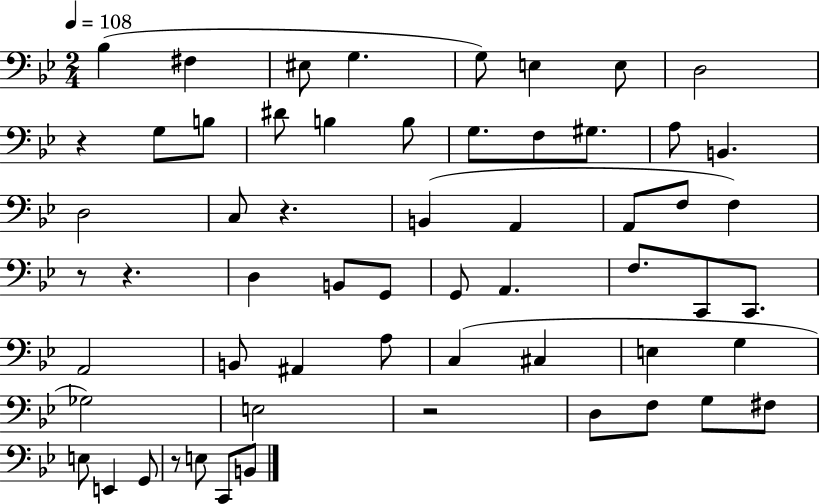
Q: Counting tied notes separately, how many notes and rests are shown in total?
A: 59